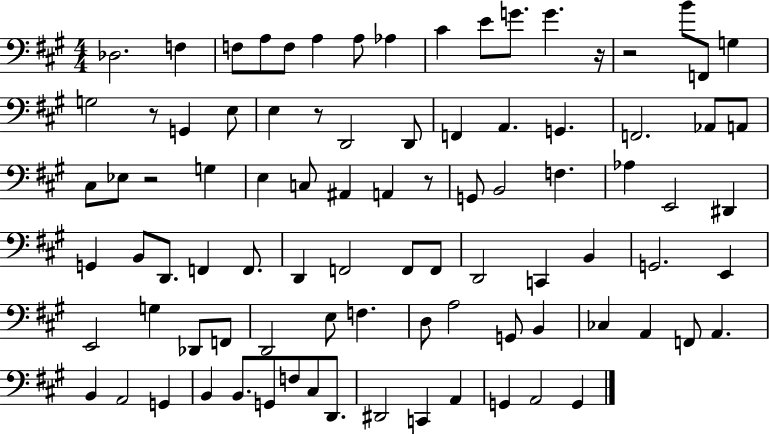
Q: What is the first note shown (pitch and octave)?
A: Db3